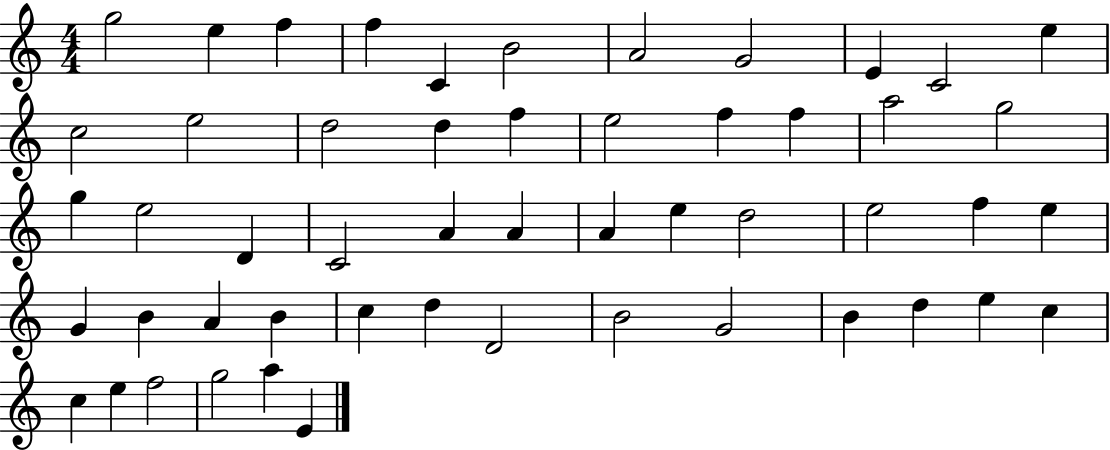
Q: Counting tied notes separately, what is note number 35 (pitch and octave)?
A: B4